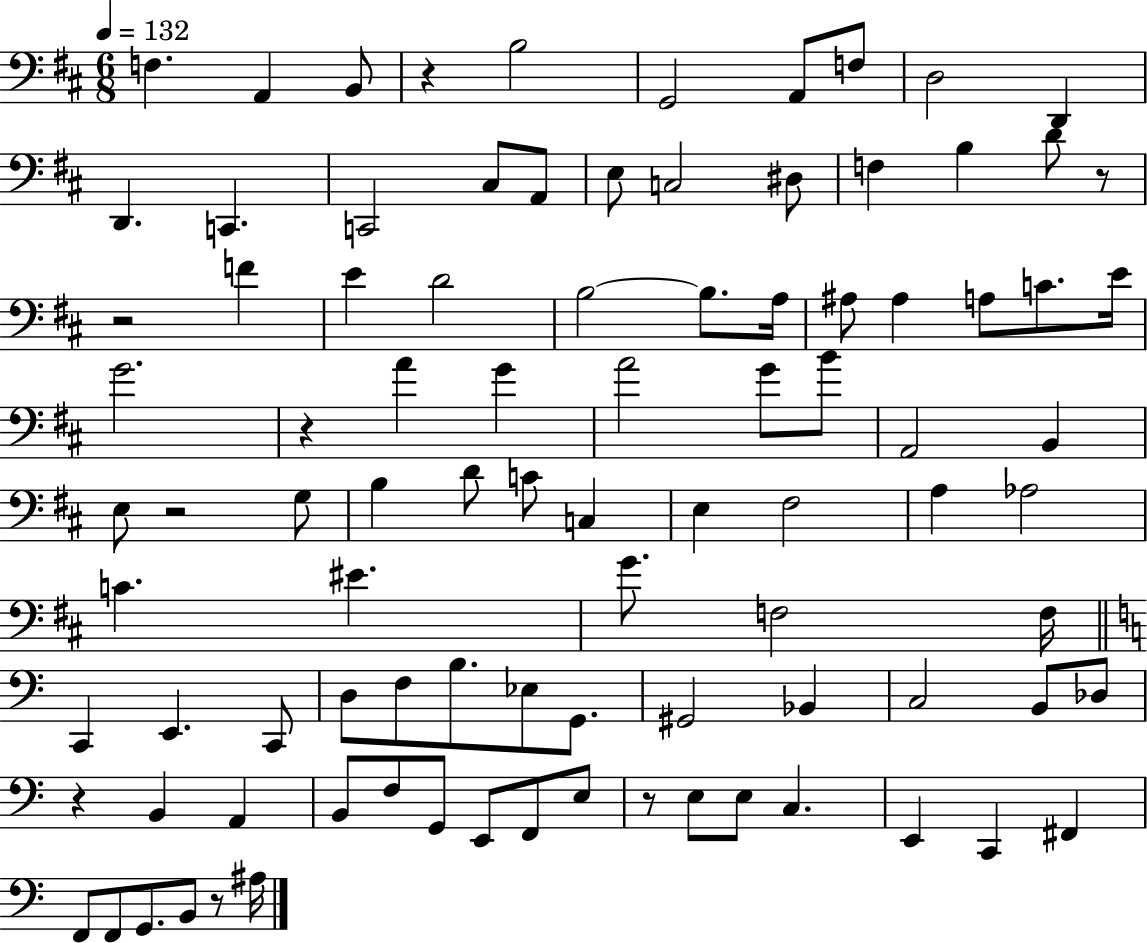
F3/q. A2/q B2/e R/q B3/h G2/h A2/e F3/e D3/h D2/q D2/q. C2/q. C2/h C#3/e A2/e E3/e C3/h D#3/e F3/q B3/q D4/e R/e R/h F4/q E4/q D4/h B3/h B3/e. A3/s A#3/e A#3/q A3/e C4/e. E4/s G4/h. R/q A4/q G4/q A4/h G4/e B4/e A2/h B2/q E3/e R/h G3/e B3/q D4/e C4/e C3/q E3/q F#3/h A3/q Ab3/h C4/q. E#4/q. G4/e. F3/h F3/s C2/q E2/q. C2/e D3/e F3/e B3/e. Eb3/e G2/e. G#2/h Bb2/q C3/h B2/e Db3/e R/q B2/q A2/q B2/e F3/e G2/e E2/e F2/e E3/e R/e E3/e E3/e C3/q. E2/q C2/q F#2/q F2/e F2/e G2/e. B2/e R/e A#3/s